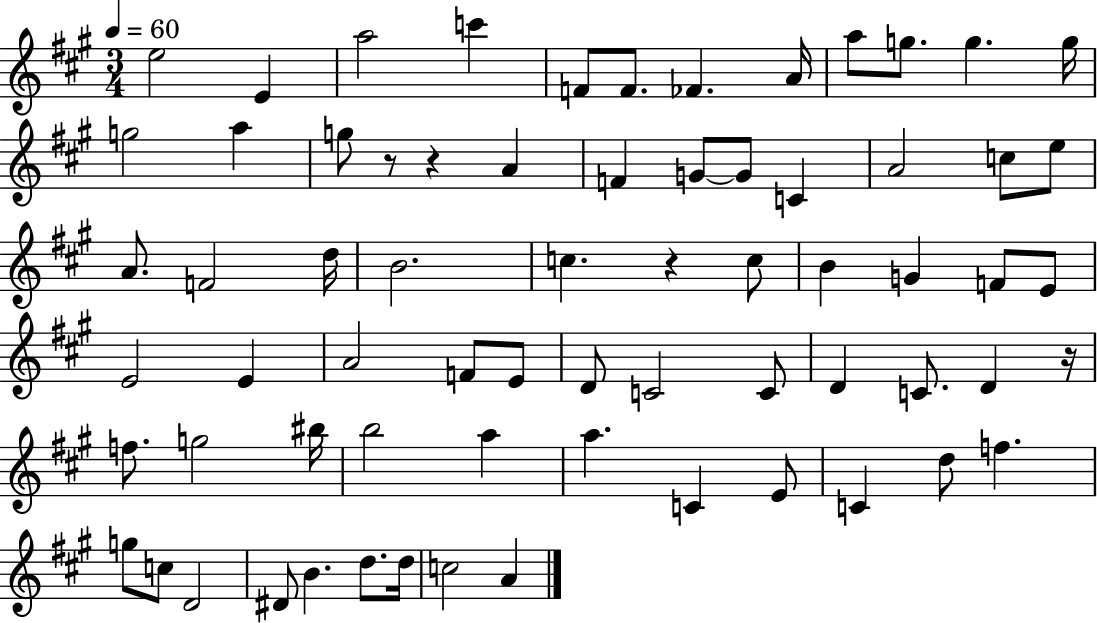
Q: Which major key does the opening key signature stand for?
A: A major